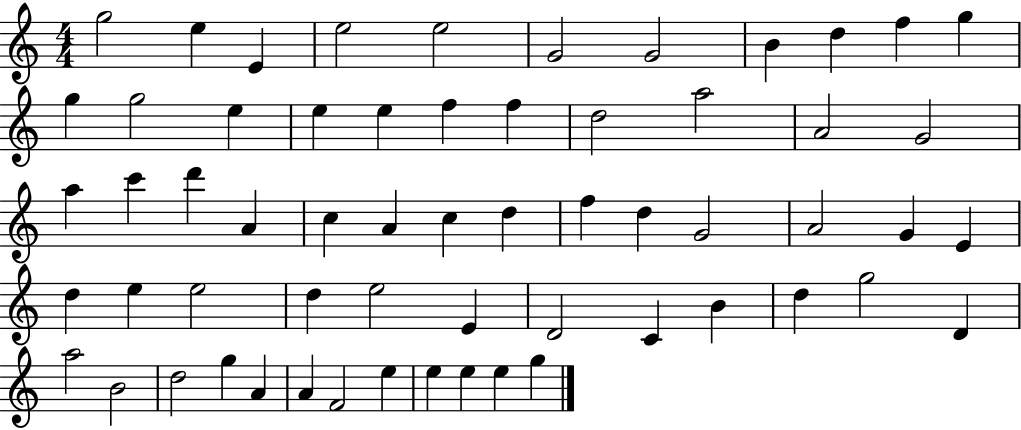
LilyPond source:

{
  \clef treble
  \numericTimeSignature
  \time 4/4
  \key c \major
  g''2 e''4 e'4 | e''2 e''2 | g'2 g'2 | b'4 d''4 f''4 g''4 | \break g''4 g''2 e''4 | e''4 e''4 f''4 f''4 | d''2 a''2 | a'2 g'2 | \break a''4 c'''4 d'''4 a'4 | c''4 a'4 c''4 d''4 | f''4 d''4 g'2 | a'2 g'4 e'4 | \break d''4 e''4 e''2 | d''4 e''2 e'4 | d'2 c'4 b'4 | d''4 g''2 d'4 | \break a''2 b'2 | d''2 g''4 a'4 | a'4 f'2 e''4 | e''4 e''4 e''4 g''4 | \break \bar "|."
}